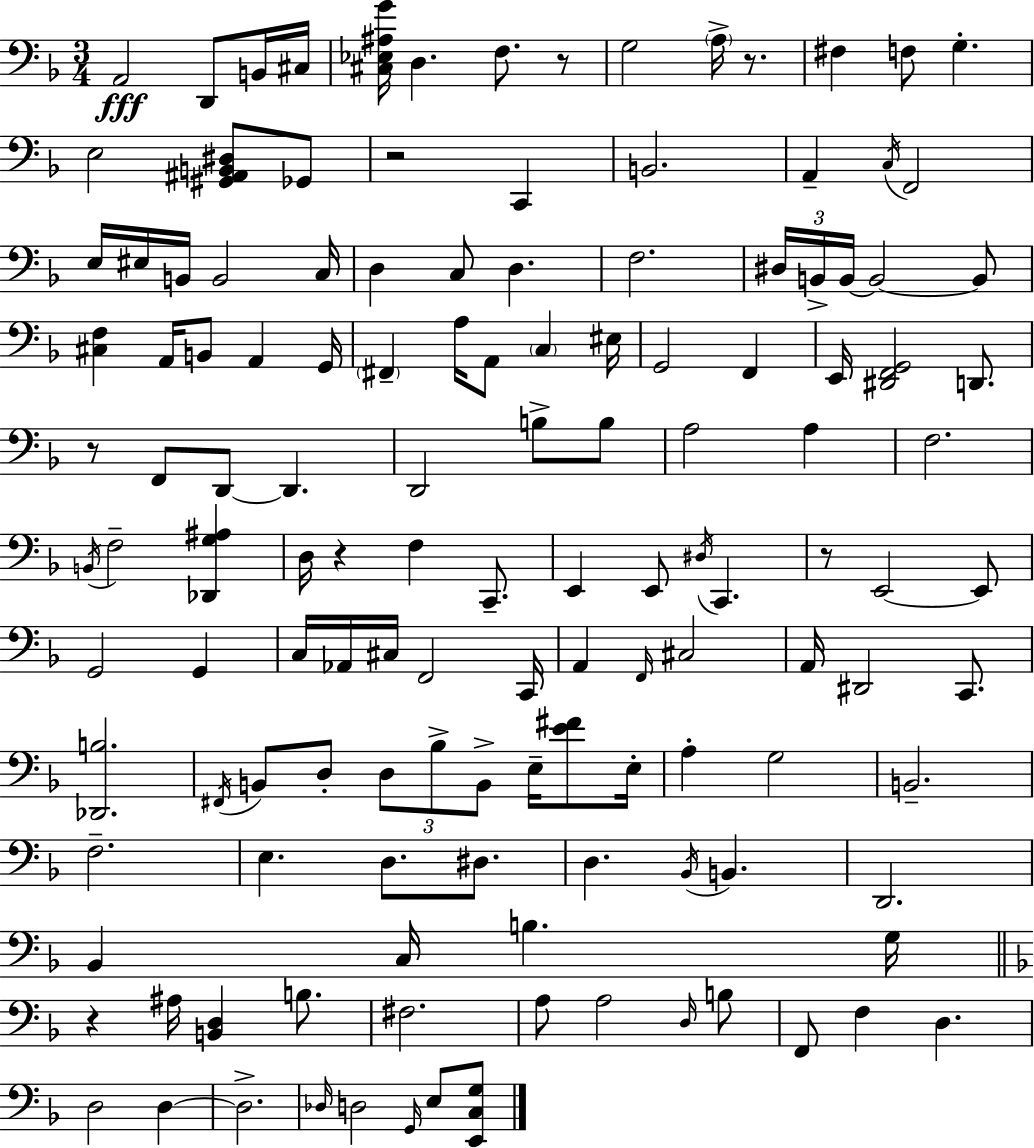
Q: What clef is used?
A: bass